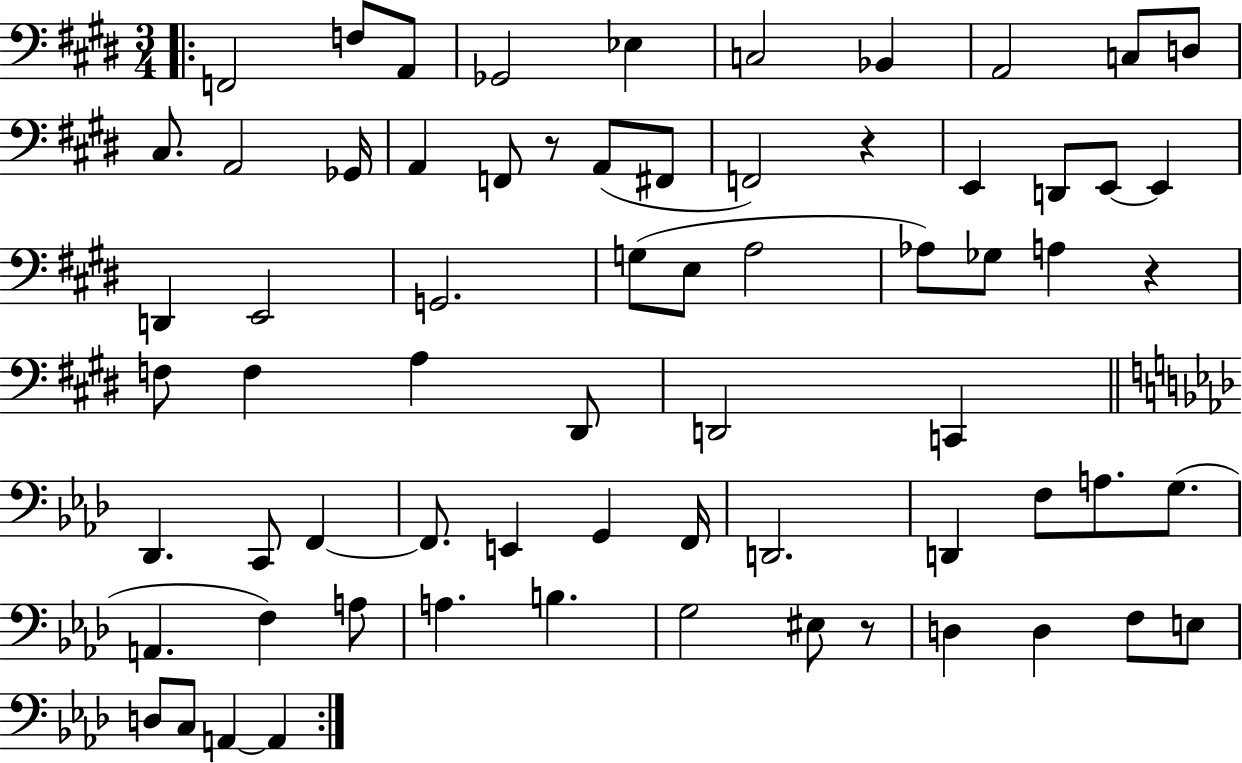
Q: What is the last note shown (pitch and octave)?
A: A2